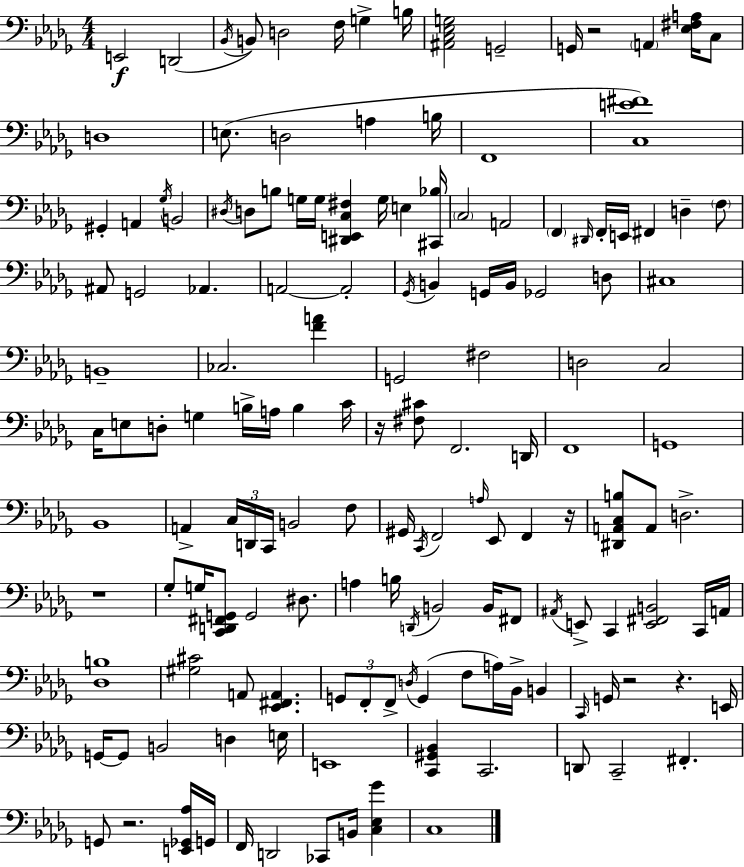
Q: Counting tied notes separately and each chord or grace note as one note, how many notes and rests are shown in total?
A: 151